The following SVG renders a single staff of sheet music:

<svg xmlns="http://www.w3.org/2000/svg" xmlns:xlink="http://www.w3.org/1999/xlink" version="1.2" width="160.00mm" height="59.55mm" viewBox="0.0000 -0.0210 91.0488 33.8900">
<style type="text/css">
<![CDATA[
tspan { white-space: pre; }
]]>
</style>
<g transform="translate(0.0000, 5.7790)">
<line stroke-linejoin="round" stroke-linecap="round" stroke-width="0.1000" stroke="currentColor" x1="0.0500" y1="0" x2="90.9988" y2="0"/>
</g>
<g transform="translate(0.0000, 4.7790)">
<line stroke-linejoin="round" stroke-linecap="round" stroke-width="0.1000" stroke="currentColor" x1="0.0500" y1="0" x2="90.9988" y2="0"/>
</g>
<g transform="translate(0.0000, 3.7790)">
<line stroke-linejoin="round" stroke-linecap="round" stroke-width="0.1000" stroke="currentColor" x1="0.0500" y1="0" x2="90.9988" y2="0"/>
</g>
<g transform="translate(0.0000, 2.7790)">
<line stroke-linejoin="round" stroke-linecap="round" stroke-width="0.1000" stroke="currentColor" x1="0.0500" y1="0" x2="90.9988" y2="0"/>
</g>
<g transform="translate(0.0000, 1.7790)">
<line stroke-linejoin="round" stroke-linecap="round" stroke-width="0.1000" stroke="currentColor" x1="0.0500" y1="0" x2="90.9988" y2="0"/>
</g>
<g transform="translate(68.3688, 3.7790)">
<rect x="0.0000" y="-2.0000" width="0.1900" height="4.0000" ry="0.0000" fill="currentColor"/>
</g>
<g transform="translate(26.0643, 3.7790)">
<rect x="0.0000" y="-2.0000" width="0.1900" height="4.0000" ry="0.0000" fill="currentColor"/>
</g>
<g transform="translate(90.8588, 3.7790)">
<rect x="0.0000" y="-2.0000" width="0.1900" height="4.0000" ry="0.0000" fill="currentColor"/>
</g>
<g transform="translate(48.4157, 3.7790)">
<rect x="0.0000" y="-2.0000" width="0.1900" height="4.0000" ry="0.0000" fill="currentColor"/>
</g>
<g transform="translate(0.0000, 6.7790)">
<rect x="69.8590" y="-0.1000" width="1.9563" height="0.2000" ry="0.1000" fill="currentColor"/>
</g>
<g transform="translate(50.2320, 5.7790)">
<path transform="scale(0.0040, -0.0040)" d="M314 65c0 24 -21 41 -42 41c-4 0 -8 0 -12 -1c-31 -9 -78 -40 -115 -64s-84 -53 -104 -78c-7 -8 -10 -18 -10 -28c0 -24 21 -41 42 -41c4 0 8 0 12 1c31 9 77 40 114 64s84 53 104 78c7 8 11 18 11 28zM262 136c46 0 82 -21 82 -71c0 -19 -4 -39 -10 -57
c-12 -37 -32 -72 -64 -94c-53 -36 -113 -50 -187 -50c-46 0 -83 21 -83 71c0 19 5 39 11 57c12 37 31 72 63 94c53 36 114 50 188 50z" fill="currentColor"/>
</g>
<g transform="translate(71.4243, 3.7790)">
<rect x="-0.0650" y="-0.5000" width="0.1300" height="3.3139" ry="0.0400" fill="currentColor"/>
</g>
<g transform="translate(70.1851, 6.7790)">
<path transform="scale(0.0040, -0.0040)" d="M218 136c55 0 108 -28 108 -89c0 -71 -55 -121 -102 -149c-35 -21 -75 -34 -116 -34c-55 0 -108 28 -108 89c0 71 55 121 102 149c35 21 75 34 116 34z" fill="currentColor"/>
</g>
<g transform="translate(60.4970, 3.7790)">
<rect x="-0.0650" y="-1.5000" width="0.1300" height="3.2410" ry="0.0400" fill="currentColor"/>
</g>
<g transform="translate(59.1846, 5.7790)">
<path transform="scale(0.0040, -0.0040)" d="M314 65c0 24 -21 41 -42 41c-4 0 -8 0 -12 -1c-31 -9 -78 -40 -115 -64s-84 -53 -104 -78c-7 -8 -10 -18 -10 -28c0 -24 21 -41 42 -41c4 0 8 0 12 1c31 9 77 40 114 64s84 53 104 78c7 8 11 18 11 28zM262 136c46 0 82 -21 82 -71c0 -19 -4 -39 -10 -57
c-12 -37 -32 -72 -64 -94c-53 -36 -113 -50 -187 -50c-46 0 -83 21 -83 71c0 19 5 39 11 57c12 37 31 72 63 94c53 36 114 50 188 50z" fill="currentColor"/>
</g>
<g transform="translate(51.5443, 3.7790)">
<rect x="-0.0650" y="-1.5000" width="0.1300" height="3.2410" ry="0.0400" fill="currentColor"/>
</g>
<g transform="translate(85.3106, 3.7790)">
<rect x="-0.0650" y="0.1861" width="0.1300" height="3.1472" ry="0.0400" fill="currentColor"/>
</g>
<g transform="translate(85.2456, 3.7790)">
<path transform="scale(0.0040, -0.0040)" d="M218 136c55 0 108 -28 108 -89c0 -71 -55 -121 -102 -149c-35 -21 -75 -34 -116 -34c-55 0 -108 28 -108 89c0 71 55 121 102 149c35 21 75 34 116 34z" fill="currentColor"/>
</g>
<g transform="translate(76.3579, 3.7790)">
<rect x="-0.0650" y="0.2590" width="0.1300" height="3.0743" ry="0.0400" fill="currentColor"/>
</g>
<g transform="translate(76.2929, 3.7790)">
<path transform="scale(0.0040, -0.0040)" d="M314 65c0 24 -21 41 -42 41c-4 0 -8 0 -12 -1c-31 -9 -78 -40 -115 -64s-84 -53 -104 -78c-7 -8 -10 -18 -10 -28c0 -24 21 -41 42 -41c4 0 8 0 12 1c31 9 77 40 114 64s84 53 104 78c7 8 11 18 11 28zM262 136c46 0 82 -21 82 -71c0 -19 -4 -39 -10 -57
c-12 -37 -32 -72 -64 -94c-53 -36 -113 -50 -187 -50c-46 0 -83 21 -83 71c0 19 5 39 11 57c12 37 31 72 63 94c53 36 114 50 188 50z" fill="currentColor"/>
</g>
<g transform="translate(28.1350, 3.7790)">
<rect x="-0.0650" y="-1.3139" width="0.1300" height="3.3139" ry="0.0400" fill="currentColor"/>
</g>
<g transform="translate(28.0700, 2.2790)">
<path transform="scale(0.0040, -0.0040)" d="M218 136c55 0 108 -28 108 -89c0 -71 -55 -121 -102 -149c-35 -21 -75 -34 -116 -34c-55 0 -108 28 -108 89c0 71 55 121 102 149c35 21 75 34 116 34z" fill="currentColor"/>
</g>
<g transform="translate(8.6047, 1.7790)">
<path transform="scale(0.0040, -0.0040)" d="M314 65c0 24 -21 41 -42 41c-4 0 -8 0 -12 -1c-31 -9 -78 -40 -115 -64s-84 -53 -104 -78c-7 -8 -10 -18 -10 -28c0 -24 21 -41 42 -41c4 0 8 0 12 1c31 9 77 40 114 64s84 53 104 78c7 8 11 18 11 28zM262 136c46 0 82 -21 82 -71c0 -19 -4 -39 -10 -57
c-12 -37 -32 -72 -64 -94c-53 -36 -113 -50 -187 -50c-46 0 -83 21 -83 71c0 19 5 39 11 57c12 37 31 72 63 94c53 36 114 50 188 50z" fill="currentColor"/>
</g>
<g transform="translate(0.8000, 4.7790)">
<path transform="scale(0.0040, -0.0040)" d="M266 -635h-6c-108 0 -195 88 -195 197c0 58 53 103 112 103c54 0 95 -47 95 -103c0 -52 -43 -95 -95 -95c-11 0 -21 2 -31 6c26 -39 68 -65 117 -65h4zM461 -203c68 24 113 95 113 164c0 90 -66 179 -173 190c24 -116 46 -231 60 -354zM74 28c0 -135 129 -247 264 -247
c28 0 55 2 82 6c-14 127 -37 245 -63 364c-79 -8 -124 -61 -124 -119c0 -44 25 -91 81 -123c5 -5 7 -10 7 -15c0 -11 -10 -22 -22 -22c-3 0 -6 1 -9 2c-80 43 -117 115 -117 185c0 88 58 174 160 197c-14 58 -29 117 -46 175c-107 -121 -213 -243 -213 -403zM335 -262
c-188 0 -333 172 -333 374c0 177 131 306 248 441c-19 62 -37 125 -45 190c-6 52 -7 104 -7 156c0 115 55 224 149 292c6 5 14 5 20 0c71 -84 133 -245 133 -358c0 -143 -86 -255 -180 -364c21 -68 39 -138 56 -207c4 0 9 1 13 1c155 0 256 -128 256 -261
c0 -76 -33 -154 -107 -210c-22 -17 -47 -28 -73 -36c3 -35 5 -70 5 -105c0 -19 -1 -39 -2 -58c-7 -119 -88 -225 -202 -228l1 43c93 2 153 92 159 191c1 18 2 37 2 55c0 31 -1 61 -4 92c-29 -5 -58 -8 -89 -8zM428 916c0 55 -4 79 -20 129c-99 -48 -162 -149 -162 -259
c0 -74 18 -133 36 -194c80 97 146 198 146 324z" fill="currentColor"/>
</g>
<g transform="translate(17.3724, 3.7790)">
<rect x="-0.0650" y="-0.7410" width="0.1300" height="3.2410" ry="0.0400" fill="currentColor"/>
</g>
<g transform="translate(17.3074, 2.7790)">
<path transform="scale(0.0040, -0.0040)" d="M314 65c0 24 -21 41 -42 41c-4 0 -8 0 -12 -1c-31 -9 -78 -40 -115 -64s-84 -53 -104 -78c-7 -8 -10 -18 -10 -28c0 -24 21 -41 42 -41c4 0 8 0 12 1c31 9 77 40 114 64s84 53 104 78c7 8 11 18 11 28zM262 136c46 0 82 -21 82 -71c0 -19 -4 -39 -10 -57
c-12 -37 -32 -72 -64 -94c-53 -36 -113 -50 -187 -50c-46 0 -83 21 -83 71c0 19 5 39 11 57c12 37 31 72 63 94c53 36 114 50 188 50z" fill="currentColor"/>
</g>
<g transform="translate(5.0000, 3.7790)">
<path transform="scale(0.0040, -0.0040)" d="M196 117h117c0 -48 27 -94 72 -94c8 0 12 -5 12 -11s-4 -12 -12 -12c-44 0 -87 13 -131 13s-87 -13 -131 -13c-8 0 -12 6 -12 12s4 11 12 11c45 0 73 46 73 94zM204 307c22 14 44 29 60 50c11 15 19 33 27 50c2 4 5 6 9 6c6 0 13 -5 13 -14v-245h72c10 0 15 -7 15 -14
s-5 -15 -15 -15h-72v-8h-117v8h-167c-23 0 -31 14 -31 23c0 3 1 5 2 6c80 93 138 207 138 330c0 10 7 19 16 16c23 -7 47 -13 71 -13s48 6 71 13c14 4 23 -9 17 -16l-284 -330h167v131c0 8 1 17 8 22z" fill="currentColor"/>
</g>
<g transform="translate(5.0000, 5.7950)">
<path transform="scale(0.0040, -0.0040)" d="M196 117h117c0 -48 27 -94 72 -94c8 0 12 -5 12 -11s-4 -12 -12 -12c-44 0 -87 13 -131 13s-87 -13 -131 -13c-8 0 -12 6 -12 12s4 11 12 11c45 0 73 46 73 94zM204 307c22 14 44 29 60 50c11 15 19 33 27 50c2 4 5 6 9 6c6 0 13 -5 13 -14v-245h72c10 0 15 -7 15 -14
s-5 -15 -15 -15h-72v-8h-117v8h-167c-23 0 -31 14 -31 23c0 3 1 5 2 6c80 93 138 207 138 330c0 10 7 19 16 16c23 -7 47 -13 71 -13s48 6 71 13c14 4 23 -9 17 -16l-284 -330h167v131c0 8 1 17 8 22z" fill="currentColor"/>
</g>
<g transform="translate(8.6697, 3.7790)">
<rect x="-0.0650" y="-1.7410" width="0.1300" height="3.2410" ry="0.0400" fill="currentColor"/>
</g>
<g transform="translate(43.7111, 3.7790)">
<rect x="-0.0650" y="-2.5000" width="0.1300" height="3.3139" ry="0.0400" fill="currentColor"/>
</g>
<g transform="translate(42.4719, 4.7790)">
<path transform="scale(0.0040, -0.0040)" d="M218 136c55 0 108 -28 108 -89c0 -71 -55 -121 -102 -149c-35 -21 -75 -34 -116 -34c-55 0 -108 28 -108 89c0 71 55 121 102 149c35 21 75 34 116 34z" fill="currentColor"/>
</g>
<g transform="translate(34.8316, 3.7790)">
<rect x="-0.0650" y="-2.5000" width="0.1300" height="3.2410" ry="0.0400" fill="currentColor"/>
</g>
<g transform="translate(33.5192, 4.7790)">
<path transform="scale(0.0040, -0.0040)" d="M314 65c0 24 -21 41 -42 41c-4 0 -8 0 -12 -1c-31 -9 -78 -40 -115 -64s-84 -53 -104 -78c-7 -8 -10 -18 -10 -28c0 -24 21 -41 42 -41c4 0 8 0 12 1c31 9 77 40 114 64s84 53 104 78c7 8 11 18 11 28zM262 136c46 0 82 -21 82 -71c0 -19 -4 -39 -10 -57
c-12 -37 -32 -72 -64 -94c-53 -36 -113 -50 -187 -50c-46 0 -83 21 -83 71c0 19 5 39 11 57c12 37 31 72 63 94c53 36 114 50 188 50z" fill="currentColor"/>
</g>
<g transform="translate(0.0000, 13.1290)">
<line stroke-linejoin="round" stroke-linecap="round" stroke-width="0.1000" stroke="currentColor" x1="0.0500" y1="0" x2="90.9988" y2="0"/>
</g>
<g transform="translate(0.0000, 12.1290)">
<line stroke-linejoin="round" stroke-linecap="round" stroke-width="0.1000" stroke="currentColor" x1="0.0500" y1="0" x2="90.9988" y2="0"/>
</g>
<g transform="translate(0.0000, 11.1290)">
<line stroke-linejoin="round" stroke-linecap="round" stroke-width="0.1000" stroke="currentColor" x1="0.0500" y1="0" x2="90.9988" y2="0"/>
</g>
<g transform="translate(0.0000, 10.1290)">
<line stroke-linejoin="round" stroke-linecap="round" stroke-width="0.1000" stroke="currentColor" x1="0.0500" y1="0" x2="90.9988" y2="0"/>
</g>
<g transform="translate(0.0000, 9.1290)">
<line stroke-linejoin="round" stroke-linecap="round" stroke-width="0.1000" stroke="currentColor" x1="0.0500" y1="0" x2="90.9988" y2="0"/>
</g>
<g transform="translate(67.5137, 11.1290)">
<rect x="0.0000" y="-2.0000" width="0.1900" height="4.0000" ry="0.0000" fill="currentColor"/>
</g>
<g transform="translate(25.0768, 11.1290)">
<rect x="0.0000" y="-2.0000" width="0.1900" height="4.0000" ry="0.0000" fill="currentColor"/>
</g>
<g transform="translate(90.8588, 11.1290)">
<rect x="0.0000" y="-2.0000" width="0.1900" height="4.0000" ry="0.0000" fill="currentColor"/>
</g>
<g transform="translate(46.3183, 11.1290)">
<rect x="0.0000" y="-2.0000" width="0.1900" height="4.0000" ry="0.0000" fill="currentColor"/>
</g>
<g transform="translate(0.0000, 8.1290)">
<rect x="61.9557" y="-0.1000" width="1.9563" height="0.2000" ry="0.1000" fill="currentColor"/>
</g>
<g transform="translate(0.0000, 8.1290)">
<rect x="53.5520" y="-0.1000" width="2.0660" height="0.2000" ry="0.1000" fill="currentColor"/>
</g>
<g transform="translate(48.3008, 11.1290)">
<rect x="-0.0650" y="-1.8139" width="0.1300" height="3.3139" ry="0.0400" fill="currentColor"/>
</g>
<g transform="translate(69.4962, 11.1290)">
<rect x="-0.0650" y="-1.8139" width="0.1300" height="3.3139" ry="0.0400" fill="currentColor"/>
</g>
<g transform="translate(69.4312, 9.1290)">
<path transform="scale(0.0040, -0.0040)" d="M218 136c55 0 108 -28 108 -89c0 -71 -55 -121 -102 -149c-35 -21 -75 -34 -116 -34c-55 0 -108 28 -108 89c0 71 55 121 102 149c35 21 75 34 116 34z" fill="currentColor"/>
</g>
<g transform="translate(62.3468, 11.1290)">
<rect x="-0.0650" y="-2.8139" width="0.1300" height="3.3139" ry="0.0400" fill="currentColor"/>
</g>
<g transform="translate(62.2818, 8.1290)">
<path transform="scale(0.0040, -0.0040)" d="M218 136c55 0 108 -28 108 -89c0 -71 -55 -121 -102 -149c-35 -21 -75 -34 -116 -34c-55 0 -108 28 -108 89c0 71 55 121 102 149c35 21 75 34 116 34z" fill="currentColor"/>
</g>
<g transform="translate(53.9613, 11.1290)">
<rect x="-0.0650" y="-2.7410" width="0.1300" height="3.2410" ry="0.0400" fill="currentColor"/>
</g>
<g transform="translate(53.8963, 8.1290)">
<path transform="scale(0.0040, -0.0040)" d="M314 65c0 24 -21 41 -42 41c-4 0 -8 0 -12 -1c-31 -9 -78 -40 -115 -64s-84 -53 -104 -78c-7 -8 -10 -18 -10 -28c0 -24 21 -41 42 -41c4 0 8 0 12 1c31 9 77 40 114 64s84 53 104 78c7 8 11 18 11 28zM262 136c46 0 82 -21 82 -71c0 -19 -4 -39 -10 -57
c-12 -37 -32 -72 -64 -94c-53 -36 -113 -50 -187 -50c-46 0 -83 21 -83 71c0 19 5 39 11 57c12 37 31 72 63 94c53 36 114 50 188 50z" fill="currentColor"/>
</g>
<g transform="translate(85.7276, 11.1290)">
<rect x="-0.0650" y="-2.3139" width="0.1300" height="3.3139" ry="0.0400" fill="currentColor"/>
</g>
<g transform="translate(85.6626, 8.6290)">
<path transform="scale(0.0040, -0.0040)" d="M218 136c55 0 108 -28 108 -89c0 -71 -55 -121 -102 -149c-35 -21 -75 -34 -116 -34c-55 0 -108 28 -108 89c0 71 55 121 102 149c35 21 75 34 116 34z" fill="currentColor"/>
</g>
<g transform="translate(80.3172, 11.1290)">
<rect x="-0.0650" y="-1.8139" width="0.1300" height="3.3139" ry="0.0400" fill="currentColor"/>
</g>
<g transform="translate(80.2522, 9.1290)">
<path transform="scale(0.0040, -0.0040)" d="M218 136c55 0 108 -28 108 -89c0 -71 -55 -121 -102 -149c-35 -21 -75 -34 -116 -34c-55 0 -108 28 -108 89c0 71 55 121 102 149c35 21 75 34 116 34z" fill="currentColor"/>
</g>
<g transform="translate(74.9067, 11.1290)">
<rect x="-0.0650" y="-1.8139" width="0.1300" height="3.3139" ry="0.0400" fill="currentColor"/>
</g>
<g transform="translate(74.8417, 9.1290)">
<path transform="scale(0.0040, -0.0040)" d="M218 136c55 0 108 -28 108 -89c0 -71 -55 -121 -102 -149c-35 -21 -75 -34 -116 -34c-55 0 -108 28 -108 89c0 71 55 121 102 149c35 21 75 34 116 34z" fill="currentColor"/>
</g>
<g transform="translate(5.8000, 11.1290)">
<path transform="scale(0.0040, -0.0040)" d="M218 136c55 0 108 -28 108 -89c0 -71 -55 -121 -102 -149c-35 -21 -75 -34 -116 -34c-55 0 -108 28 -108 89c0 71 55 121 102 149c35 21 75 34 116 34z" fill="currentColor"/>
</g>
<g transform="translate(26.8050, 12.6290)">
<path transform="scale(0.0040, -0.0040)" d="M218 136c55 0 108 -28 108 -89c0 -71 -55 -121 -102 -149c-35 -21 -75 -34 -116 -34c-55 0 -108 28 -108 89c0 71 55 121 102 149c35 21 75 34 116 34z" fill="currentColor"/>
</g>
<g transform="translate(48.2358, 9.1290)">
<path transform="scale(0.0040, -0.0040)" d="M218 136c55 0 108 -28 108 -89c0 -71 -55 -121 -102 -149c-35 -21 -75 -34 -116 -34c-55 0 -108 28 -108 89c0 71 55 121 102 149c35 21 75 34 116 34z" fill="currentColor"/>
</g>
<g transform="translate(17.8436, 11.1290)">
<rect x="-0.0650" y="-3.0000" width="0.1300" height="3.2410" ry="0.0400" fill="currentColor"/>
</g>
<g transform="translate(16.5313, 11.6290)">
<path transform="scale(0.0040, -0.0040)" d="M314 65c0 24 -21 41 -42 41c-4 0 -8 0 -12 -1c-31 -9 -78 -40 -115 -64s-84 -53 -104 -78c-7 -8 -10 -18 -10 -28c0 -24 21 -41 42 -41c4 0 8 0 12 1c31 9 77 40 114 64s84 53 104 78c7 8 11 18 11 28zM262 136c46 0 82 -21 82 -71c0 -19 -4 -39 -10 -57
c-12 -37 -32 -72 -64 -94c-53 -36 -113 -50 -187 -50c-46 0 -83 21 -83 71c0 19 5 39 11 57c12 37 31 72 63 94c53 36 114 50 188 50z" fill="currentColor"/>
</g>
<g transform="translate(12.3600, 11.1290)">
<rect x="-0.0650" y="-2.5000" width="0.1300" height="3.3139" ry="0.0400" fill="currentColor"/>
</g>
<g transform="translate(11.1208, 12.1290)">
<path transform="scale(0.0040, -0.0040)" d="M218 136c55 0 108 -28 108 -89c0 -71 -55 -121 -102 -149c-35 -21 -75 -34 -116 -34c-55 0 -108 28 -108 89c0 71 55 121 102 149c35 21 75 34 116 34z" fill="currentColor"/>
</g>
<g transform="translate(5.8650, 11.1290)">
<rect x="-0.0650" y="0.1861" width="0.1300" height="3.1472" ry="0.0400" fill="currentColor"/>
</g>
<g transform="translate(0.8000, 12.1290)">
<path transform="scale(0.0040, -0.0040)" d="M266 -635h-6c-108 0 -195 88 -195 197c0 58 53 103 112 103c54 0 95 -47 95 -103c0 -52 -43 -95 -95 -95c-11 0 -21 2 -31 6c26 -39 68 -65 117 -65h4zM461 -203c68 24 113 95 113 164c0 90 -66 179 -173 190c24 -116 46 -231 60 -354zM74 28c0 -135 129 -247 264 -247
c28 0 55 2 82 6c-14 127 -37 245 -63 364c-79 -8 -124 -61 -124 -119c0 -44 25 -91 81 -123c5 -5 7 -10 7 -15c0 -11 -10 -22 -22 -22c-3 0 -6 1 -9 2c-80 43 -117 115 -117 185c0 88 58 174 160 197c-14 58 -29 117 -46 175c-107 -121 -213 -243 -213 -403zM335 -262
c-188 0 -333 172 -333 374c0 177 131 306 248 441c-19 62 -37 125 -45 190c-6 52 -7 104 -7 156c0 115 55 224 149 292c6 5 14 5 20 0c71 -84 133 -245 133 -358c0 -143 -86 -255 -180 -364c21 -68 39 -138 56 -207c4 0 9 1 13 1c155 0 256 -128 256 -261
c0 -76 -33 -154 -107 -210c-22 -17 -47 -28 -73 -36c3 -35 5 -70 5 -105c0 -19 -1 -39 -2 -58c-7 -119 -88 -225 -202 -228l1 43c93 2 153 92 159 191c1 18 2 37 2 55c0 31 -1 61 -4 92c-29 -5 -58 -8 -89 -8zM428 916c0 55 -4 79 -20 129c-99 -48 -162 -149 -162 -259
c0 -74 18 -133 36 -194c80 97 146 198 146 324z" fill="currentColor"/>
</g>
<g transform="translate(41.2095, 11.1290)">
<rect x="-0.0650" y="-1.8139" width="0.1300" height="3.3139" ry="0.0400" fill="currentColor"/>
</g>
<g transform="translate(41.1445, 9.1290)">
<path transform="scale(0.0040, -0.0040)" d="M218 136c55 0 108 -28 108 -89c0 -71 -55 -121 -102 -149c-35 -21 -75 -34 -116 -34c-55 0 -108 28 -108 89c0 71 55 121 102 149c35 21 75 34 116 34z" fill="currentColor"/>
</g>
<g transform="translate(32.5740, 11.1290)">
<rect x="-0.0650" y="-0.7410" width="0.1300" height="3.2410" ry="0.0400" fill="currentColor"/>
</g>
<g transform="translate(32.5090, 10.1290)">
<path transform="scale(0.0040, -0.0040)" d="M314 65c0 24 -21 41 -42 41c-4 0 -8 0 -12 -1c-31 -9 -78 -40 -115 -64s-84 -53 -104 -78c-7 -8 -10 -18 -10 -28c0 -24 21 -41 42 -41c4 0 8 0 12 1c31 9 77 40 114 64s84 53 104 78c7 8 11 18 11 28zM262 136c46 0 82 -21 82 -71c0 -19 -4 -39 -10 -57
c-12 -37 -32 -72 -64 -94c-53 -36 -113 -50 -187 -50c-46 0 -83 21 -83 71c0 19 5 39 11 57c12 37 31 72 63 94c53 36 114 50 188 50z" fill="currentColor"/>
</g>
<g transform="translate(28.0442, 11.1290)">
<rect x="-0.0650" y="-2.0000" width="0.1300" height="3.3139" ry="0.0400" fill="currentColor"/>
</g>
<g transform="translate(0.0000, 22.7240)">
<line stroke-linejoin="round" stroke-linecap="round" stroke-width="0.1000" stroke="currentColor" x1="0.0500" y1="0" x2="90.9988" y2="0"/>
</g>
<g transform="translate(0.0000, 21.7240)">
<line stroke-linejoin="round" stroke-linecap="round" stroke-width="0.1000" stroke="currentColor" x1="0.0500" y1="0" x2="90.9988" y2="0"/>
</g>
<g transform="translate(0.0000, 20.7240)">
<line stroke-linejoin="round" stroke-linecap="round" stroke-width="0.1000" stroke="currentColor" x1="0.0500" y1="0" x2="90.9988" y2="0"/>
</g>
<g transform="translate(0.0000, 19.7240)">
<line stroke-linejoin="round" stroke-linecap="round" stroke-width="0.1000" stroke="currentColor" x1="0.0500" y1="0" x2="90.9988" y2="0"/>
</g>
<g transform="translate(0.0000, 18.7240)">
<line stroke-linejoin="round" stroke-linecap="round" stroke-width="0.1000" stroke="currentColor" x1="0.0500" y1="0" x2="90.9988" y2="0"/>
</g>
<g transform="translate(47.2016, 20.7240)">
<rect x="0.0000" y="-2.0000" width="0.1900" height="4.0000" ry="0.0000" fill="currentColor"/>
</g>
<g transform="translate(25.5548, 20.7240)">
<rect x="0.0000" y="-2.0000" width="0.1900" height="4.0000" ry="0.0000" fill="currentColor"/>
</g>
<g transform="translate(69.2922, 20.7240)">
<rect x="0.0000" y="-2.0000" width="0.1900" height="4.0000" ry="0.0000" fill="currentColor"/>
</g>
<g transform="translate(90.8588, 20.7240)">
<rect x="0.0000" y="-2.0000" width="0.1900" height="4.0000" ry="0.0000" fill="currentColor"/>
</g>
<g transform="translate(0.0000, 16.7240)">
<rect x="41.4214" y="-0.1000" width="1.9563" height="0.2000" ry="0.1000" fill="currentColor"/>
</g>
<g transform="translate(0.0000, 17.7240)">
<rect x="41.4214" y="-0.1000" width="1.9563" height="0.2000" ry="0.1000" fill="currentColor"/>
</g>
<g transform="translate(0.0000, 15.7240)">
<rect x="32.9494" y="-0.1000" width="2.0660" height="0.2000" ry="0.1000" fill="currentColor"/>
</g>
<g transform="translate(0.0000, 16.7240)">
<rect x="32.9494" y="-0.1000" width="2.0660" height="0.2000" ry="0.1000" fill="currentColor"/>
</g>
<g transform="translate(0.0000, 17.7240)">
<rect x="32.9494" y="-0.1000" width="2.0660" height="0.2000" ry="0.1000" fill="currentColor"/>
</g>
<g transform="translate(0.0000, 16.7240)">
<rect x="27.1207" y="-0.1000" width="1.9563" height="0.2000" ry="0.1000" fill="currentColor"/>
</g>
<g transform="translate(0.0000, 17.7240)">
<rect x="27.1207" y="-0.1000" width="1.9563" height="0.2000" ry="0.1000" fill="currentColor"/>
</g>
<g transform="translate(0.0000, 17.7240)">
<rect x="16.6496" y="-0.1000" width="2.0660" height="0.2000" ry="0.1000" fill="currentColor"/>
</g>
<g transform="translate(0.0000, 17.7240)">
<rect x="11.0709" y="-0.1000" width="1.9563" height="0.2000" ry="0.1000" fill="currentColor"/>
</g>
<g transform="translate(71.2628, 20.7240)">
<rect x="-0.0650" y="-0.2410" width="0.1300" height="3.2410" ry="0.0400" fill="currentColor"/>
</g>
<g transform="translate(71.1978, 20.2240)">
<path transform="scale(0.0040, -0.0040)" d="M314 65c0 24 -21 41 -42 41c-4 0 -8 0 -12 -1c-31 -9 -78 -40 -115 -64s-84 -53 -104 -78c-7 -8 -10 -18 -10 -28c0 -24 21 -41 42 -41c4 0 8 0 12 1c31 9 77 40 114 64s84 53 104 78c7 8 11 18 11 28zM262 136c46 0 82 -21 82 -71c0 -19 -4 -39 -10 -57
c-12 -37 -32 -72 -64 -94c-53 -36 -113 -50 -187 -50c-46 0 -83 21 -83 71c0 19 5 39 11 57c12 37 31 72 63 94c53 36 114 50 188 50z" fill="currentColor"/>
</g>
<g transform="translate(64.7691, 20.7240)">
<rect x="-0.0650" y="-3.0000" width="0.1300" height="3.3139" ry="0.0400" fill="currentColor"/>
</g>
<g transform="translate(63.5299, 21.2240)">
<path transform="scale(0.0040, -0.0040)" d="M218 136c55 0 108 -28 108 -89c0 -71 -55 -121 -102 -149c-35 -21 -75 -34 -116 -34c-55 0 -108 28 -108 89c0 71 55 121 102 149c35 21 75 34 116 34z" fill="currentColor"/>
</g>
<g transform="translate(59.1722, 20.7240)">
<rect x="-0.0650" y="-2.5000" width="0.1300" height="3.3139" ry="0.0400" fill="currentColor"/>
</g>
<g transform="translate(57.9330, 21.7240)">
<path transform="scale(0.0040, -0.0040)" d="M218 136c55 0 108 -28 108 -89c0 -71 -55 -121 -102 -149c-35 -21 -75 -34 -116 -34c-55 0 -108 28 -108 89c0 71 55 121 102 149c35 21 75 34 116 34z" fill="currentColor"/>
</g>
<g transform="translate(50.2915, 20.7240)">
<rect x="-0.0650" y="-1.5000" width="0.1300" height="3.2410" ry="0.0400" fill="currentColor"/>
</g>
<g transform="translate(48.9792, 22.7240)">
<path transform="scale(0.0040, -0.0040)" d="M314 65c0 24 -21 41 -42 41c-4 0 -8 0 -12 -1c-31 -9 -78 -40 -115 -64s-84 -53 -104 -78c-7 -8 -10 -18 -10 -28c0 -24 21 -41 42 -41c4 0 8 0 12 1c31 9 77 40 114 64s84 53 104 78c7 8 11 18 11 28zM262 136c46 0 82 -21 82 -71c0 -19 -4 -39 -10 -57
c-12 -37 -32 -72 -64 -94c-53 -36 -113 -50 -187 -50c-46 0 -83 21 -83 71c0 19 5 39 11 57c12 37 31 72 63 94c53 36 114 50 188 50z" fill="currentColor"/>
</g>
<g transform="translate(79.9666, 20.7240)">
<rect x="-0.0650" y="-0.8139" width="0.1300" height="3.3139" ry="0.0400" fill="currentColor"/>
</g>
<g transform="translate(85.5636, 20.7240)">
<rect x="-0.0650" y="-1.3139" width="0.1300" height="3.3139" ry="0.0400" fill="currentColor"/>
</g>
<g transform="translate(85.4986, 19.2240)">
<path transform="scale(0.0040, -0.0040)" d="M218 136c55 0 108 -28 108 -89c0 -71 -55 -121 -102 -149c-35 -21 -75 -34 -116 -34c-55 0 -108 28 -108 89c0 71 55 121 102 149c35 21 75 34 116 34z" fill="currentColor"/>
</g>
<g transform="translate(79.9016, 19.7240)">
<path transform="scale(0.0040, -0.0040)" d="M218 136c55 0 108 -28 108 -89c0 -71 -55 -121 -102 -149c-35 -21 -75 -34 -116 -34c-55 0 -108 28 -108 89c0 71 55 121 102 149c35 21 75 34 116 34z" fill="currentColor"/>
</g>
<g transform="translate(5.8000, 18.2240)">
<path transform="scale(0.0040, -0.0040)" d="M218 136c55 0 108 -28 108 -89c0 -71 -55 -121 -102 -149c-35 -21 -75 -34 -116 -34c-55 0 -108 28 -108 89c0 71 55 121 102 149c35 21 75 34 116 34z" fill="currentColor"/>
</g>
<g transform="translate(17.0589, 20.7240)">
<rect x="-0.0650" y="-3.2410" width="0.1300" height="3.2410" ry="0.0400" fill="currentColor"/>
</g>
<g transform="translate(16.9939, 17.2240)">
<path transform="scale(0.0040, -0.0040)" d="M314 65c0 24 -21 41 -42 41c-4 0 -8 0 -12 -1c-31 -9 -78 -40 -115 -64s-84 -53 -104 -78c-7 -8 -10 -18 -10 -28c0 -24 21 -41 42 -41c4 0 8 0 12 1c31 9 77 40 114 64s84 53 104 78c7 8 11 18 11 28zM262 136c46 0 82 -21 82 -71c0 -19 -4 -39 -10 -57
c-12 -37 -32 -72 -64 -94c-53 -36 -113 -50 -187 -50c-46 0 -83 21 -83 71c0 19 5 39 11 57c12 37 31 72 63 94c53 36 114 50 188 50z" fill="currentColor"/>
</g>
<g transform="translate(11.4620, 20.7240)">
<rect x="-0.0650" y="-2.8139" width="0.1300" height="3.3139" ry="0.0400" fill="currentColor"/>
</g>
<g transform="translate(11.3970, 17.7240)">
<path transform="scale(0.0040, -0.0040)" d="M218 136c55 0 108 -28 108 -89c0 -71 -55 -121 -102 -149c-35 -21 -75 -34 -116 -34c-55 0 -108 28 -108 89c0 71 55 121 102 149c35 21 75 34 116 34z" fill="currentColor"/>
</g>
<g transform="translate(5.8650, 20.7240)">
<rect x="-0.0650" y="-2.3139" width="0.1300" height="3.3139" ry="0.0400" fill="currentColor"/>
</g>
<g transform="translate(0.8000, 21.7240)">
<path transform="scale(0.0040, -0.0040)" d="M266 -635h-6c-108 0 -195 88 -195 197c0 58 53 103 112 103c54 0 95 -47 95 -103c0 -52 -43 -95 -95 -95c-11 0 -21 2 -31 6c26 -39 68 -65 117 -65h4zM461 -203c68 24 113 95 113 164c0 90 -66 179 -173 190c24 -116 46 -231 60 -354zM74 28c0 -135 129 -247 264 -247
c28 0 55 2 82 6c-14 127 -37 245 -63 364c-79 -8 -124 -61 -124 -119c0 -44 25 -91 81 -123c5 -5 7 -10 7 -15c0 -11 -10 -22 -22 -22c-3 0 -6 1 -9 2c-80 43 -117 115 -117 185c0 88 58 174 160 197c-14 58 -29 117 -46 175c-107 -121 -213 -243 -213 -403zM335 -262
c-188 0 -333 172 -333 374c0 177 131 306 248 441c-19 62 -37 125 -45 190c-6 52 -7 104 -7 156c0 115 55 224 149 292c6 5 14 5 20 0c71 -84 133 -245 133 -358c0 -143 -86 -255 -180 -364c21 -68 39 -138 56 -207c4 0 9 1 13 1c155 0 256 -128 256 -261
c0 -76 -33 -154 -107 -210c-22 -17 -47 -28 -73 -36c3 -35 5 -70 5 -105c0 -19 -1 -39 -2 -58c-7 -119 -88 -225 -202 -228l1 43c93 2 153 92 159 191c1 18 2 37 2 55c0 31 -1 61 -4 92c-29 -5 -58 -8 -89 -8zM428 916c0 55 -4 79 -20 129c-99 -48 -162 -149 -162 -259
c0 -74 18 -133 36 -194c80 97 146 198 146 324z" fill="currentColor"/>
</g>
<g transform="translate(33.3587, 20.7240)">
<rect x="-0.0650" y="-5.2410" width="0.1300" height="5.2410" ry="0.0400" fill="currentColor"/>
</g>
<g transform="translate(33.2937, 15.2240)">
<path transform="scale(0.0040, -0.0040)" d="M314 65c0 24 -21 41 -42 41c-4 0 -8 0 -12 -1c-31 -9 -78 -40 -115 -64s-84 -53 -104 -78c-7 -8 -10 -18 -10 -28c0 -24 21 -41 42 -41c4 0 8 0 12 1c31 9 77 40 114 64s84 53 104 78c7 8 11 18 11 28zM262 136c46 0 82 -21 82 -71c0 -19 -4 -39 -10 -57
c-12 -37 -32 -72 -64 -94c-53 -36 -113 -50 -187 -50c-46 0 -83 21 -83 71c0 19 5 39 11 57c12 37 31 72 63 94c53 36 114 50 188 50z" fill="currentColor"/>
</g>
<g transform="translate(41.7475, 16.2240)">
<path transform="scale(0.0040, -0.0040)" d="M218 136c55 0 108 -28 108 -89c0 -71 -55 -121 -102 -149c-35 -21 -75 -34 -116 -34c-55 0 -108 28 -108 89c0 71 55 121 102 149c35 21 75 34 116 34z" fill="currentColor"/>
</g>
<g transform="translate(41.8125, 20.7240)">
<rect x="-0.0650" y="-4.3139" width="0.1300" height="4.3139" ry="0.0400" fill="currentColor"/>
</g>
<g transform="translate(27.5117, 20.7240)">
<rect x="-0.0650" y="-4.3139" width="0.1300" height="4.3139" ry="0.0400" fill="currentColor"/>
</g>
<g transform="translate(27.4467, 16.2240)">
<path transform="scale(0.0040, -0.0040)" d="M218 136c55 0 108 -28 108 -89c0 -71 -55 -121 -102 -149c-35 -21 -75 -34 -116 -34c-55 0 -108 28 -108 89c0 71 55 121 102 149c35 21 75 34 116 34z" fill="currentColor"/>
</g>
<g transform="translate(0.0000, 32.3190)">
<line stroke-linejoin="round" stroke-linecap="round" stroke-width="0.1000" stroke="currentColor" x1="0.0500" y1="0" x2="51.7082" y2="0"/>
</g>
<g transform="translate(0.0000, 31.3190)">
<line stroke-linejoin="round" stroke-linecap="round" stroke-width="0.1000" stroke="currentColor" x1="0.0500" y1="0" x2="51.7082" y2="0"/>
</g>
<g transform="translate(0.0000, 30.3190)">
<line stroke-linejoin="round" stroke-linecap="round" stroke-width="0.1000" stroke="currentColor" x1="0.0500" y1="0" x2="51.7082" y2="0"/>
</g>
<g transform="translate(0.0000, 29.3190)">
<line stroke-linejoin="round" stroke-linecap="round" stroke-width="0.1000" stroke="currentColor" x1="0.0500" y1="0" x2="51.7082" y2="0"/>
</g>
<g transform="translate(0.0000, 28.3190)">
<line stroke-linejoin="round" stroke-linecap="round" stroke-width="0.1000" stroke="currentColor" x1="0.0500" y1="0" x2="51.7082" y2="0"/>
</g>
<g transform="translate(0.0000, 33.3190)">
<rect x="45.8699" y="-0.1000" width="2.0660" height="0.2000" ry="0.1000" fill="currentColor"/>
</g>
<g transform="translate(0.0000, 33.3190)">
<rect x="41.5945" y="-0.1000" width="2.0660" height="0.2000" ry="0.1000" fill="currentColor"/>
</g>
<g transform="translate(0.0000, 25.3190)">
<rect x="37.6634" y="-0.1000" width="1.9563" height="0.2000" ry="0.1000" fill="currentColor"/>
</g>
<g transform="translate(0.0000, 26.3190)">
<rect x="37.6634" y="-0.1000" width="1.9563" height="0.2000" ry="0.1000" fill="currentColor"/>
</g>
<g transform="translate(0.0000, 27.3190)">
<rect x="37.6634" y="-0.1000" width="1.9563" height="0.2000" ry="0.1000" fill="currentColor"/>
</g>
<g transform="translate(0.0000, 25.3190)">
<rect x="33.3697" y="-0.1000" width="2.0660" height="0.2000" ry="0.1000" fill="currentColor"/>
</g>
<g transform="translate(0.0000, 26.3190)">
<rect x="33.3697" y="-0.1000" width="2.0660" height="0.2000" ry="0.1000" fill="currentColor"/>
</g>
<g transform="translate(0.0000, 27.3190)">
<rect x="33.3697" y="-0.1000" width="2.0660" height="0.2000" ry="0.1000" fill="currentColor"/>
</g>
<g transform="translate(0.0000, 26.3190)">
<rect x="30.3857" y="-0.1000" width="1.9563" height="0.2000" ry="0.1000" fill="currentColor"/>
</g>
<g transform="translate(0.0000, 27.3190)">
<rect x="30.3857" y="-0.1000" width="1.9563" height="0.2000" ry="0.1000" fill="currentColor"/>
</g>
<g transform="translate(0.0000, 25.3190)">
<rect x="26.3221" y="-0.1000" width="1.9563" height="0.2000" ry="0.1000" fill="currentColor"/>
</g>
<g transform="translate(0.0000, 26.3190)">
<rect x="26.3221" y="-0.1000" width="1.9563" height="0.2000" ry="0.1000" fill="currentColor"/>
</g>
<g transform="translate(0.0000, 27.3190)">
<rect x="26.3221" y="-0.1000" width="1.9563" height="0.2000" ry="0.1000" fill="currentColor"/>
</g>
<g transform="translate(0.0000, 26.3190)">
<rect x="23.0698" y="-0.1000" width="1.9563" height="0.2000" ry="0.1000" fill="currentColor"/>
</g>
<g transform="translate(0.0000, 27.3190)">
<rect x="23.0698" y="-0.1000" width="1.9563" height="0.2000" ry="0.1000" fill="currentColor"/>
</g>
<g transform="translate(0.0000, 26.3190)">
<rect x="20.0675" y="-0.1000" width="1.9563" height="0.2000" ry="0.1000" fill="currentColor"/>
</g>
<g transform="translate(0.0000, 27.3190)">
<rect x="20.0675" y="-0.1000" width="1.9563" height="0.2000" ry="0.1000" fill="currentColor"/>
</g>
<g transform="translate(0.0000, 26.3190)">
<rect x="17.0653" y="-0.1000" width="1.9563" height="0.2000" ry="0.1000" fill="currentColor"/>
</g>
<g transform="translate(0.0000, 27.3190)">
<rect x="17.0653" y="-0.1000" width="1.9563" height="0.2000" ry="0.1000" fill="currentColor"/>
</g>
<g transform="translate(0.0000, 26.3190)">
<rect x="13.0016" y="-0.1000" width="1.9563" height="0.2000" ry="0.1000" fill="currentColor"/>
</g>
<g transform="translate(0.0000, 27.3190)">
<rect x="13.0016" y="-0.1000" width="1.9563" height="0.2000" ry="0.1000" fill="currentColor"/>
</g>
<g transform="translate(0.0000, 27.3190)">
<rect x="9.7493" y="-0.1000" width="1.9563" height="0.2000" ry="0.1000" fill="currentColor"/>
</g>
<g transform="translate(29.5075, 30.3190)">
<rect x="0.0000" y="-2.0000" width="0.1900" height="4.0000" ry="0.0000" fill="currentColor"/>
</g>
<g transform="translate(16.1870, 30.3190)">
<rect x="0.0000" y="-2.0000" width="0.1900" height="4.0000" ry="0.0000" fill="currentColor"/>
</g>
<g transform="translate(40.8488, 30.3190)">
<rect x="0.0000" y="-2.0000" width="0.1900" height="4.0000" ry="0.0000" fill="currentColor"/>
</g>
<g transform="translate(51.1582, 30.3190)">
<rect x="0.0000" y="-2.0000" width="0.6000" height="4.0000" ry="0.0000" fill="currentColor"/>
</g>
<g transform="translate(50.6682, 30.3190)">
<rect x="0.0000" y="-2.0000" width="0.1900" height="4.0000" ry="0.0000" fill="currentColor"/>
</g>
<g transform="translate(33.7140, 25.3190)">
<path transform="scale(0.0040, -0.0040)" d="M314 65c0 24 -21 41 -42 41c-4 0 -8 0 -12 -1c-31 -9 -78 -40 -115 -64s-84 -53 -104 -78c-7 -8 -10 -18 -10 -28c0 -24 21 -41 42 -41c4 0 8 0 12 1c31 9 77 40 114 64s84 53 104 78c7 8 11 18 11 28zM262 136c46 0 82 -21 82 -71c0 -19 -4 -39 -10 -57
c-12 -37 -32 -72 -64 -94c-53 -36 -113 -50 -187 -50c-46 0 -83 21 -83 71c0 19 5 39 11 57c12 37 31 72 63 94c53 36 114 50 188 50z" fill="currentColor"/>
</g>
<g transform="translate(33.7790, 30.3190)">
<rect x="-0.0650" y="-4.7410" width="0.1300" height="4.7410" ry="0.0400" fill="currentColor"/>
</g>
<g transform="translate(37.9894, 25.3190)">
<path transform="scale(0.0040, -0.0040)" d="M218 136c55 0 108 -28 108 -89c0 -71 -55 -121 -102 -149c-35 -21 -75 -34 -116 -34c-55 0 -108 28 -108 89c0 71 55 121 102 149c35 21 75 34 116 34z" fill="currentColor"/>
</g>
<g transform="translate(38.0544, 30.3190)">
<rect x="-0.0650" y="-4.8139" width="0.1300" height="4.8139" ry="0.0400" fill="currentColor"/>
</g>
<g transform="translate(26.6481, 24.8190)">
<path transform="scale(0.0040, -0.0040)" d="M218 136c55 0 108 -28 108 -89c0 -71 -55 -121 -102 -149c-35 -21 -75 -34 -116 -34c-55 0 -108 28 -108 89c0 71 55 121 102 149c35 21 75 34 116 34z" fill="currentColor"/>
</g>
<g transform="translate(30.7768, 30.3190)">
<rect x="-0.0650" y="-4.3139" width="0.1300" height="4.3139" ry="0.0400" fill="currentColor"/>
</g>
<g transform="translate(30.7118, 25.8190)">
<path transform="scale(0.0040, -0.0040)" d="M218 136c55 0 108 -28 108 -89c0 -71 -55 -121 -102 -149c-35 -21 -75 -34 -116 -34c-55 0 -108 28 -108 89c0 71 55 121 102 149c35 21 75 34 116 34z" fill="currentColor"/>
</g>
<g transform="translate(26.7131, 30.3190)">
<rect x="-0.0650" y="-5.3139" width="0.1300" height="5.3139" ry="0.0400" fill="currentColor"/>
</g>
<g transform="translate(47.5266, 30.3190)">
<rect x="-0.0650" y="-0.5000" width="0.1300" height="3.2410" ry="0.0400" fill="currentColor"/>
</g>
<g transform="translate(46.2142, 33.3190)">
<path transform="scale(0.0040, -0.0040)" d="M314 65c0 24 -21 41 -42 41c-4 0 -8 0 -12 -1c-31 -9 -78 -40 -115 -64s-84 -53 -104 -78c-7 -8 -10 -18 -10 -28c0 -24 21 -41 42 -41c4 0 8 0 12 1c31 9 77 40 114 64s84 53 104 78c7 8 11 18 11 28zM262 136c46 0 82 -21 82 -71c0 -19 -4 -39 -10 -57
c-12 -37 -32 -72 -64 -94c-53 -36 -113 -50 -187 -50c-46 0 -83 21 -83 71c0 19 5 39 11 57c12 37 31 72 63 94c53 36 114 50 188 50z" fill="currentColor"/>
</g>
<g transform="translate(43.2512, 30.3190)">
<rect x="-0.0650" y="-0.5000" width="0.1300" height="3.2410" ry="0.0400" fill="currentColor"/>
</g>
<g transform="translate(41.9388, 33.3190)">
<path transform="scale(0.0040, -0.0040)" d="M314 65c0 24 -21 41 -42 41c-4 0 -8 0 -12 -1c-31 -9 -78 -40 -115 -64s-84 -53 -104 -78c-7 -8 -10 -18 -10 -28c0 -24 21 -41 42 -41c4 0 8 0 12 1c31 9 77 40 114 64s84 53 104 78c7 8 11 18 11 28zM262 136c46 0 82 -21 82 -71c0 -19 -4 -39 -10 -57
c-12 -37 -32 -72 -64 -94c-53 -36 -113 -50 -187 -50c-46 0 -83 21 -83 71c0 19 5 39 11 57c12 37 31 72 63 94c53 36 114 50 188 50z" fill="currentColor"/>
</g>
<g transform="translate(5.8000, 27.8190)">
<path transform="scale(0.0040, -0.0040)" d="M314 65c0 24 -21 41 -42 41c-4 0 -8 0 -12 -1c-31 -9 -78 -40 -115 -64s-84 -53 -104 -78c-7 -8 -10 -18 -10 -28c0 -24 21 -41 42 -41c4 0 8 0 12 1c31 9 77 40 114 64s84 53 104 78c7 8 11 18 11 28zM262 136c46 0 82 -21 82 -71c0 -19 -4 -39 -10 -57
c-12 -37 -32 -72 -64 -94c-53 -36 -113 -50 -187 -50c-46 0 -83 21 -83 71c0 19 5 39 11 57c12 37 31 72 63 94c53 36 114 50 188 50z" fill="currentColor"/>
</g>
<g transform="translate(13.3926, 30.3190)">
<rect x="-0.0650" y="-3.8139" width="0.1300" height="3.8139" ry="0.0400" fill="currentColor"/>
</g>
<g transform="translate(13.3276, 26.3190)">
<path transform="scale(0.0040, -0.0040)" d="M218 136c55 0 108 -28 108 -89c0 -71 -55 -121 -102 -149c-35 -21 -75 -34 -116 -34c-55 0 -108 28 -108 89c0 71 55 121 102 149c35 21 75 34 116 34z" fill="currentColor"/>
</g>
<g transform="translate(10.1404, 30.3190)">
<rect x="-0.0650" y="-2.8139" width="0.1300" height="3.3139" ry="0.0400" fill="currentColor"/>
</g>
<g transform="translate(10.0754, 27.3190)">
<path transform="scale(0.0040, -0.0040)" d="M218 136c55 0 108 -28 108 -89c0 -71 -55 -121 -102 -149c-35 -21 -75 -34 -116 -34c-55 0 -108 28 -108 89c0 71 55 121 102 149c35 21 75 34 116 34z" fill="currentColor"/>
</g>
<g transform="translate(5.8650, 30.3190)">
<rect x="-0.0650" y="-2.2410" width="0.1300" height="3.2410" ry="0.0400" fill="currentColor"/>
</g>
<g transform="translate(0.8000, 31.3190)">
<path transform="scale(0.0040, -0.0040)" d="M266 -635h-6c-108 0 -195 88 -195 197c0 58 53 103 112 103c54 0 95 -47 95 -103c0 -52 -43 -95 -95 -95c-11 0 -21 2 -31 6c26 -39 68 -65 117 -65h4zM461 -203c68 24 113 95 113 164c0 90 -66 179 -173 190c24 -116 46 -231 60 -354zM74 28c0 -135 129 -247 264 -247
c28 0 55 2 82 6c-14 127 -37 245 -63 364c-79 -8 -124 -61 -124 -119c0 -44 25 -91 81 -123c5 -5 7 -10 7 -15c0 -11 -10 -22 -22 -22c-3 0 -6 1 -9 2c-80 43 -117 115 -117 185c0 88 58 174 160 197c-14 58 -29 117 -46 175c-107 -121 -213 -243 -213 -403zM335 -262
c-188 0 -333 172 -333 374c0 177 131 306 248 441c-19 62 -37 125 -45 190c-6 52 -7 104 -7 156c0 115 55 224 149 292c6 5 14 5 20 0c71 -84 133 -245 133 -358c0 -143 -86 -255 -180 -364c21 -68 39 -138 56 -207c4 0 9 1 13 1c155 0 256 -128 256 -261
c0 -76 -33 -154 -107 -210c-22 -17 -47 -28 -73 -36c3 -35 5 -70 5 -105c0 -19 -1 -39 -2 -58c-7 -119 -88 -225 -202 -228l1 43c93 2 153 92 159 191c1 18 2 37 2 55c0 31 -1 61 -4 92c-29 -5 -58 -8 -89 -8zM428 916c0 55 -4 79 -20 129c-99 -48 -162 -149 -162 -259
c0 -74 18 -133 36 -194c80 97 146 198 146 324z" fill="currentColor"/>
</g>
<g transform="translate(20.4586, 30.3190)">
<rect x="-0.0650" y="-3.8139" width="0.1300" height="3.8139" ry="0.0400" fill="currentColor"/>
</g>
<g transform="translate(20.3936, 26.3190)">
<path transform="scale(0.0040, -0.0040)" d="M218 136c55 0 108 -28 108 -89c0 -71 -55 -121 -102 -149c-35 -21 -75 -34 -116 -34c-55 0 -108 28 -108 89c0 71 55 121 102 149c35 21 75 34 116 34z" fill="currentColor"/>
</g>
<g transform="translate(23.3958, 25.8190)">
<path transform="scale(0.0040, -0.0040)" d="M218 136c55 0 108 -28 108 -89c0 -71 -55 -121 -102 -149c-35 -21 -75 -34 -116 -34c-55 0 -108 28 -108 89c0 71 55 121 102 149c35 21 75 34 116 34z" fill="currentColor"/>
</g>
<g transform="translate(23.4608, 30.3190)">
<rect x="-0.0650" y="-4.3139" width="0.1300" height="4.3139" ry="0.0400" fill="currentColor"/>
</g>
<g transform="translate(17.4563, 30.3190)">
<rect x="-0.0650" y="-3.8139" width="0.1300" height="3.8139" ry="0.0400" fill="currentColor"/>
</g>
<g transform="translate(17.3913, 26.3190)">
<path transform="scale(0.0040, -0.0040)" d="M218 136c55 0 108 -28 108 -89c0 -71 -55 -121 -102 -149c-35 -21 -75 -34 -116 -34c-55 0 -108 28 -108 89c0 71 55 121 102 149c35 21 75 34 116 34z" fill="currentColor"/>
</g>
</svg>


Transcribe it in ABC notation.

X:1
T:
M:4/4
L:1/8
K:C
f4 d4 | e2 G4 G2 | E4 E4 | C2 B4 B2 |
B2 G2 A4 | F2 d4 f2 | f2 a4 a2 | f2 f2 f2 g2 |
g2 a2 b4 | d'2 f'4 d'2 | E4 G2 A2 | c4 d2 e2 |
g4 a2 c'2 | c'2 c'2 d'2 f'2 | d'2 e'4 e'2 | C4 C4 |]